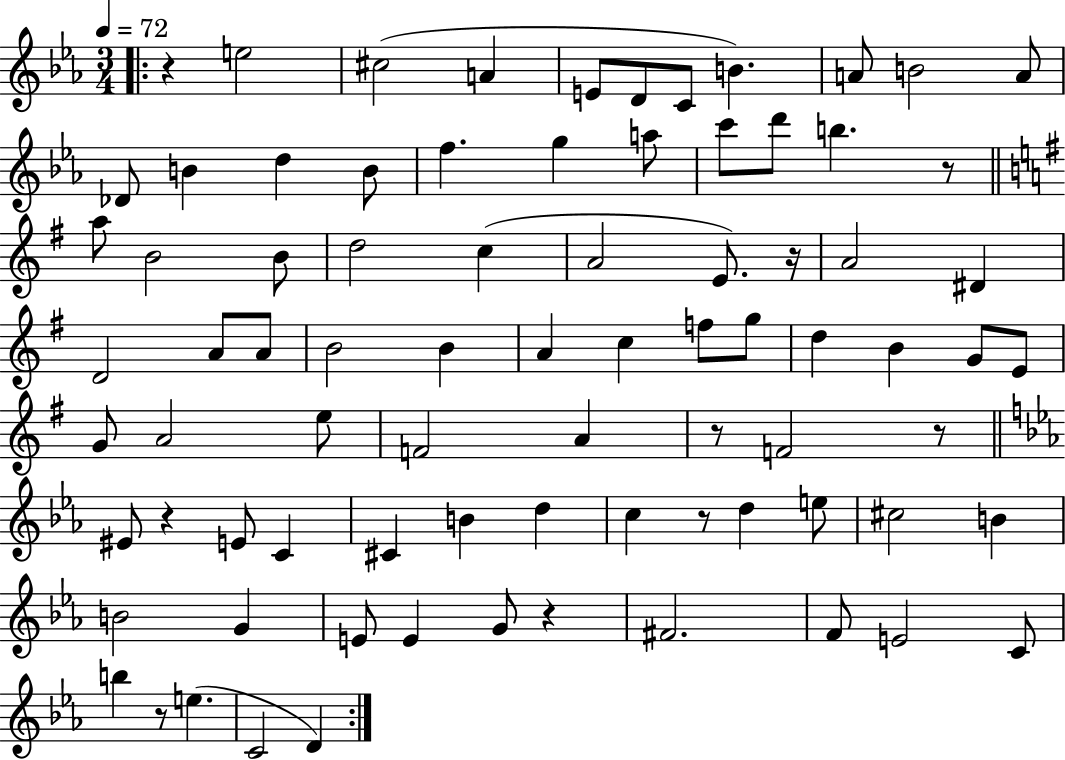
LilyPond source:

{
  \clef treble
  \numericTimeSignature
  \time 3/4
  \key ees \major
  \tempo 4 = 72
  \repeat volta 2 { \bar ".|:" r4 e''2 | cis''2( a'4 | e'8 d'8 c'8 b'4.) | a'8 b'2 a'8 | \break des'8 b'4 d''4 b'8 | f''4. g''4 a''8 | c'''8 d'''8 b''4. r8 | \bar "||" \break \key g \major a''8 b'2 b'8 | d''2 c''4( | a'2 e'8.) r16 | a'2 dis'4 | \break d'2 a'8 a'8 | b'2 b'4 | a'4 c''4 f''8 g''8 | d''4 b'4 g'8 e'8 | \break g'8 a'2 e''8 | f'2 a'4 | r8 f'2 r8 | \bar "||" \break \key ees \major eis'8 r4 e'8 c'4 | cis'4 b'4 d''4 | c''4 r8 d''4 e''8 | cis''2 b'4 | \break b'2 g'4 | e'8 e'4 g'8 r4 | fis'2. | f'8 e'2 c'8 | \break b''4 r8 e''4.( | c'2 d'4) | }
}